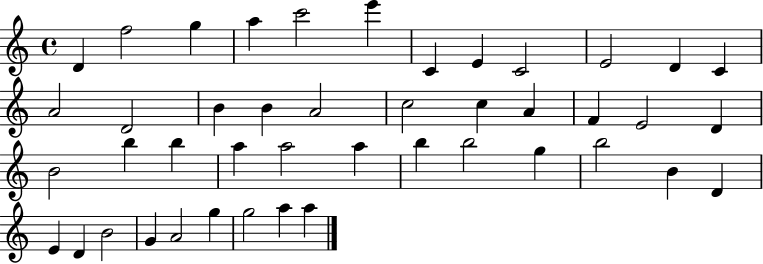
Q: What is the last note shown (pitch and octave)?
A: A5